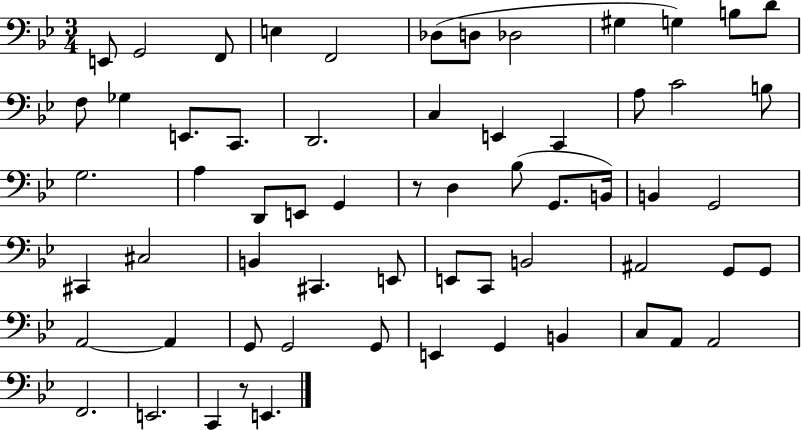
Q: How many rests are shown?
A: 2